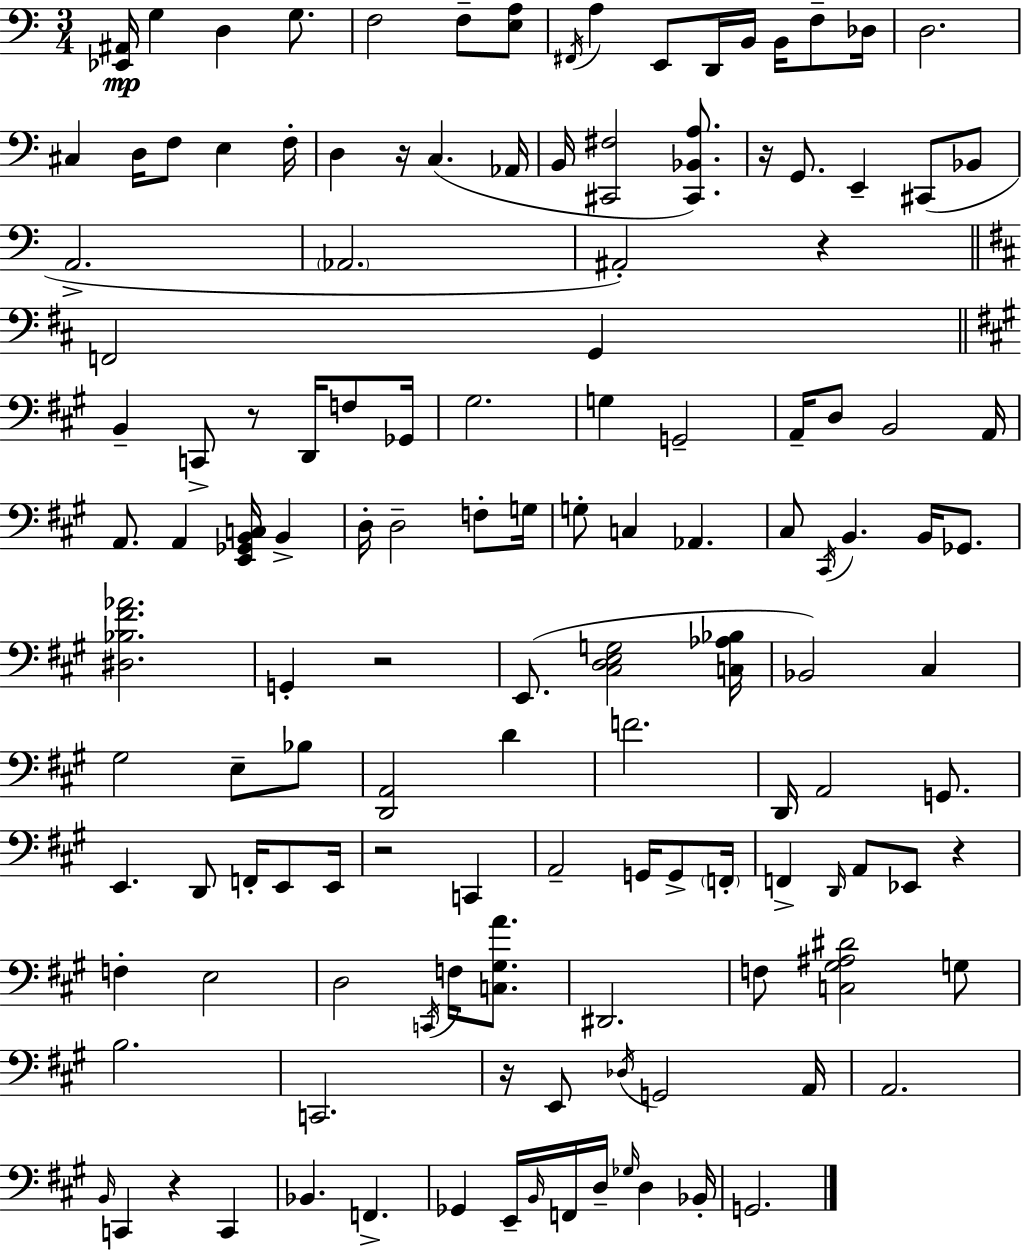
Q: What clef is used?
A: bass